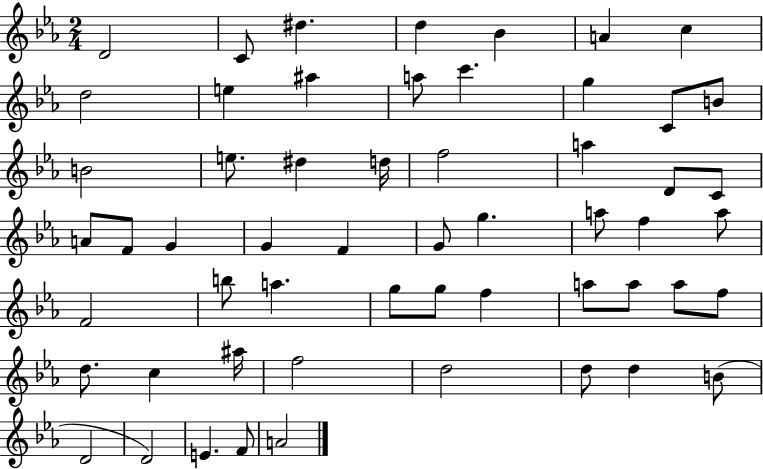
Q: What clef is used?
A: treble